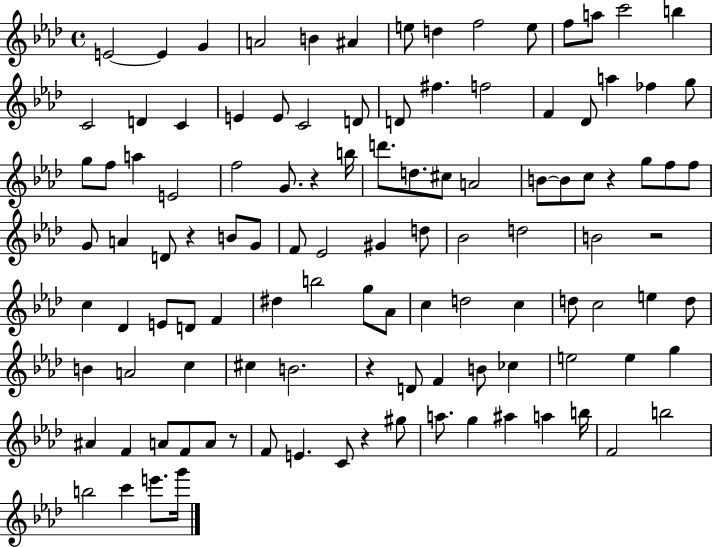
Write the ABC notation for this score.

X:1
T:
M:C
L:1/8
K:Ab
=E4- =E2 G2 | =A4 =B2 ^A2 | =e =d2 f4 =e | f =a c'4 =b2 |
C4 =D2 C2 | =E2 =E C4 =D | =D ^f3 =f4 | F2 D =a2 _f2 g |
g f =a2 =E4 | f4 G3/2 z2 =b/2 | =d'3/2 =d3/2 ^c =A4 | =B- =B c z2 g f f |
G =A2 =D z2 =B G | F E4 ^G2 =d | B4 =d4 | =B4 z4 |
c2 D2 =E =D F2 | ^d2 =b4 g A | c2 =d4 c2 | =d c4 =e2 =d |
=B2 =A4 c2 | ^c2 =B6 | z2 =D F2 =B _c2 | =e4 =e2 g2 |
^A2 F2 =A F =A z | F =E3 C z2 ^g | =a3/2 g2 ^a2 =a2 =b/2 | F4 =b4 |
=b4 c'2 =e'3/2 g'/2 |]